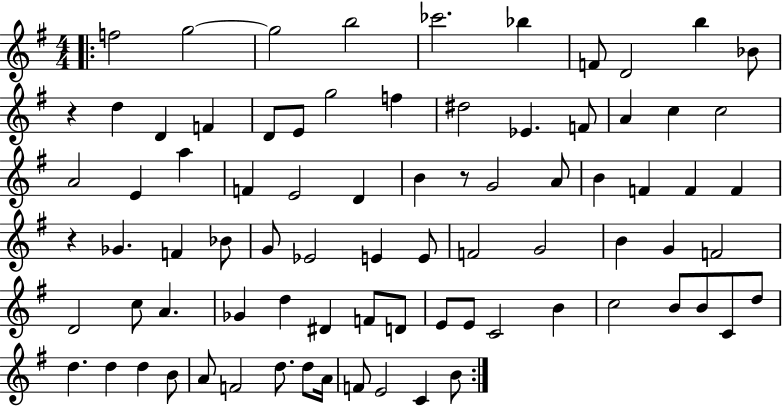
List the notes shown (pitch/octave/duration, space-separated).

F5/h G5/h G5/h B5/h Cb6/h. Bb5/q F4/e D4/h B5/q Bb4/e R/q D5/q D4/q F4/q D4/e E4/e G5/h F5/q D#5/h Eb4/q. F4/e A4/q C5/q C5/h A4/h E4/q A5/q F4/q E4/h D4/q B4/q R/e G4/h A4/e B4/q F4/q F4/q F4/q R/q Gb4/q. F4/q Bb4/e G4/e Eb4/h E4/q E4/e F4/h G4/h B4/q G4/q F4/h D4/h C5/e A4/q. Gb4/q D5/q D#4/q F4/e D4/e E4/e E4/e C4/h B4/q C5/h B4/e B4/e C4/e D5/e D5/q. D5/q D5/q B4/e A4/e F4/h D5/e. D5/e A4/s F4/e E4/h C4/q B4/e